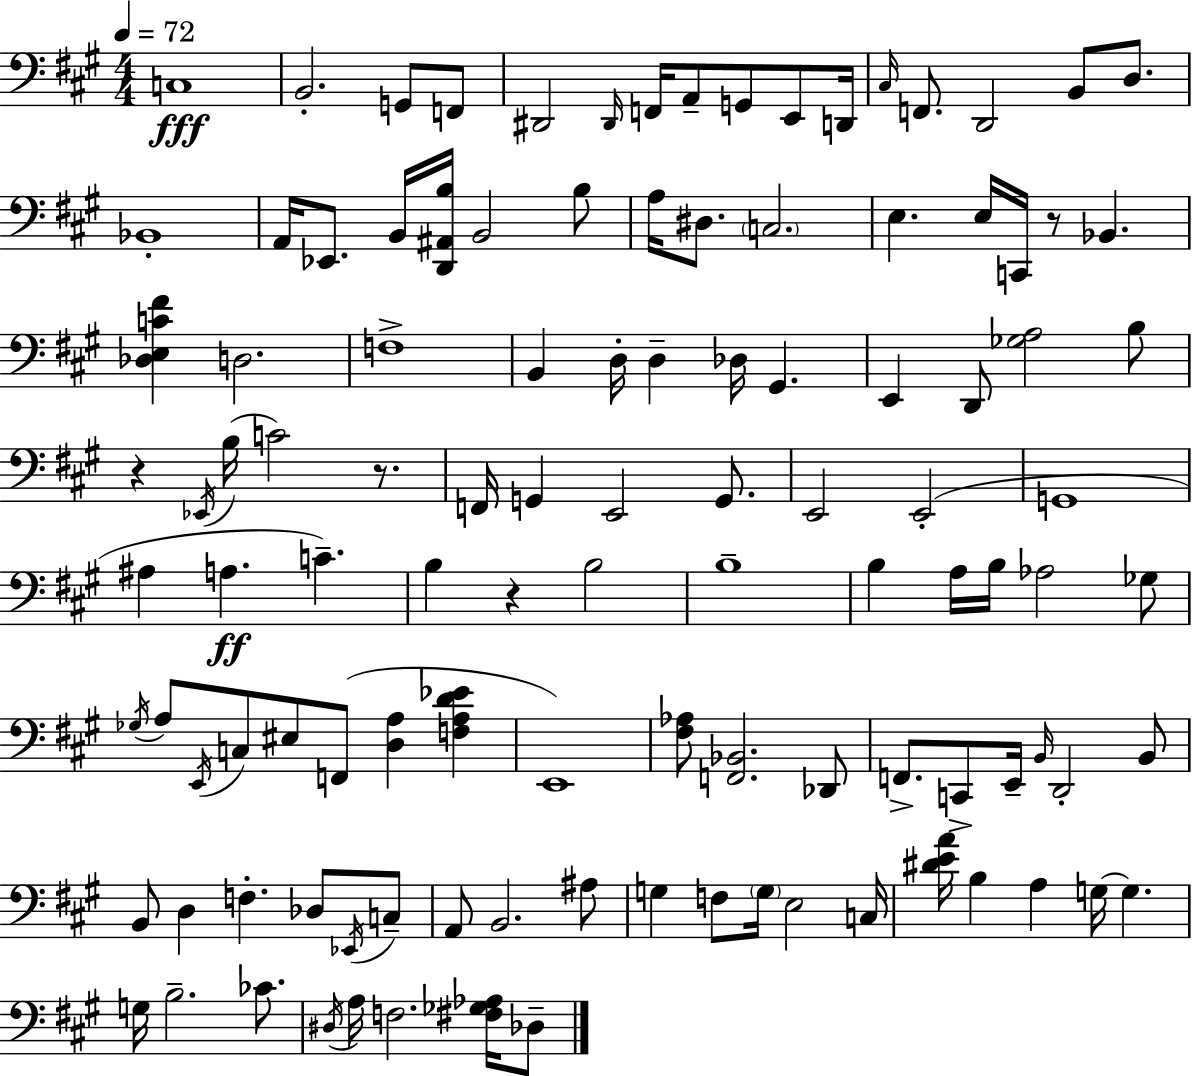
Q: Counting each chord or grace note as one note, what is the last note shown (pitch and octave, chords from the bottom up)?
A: Db3